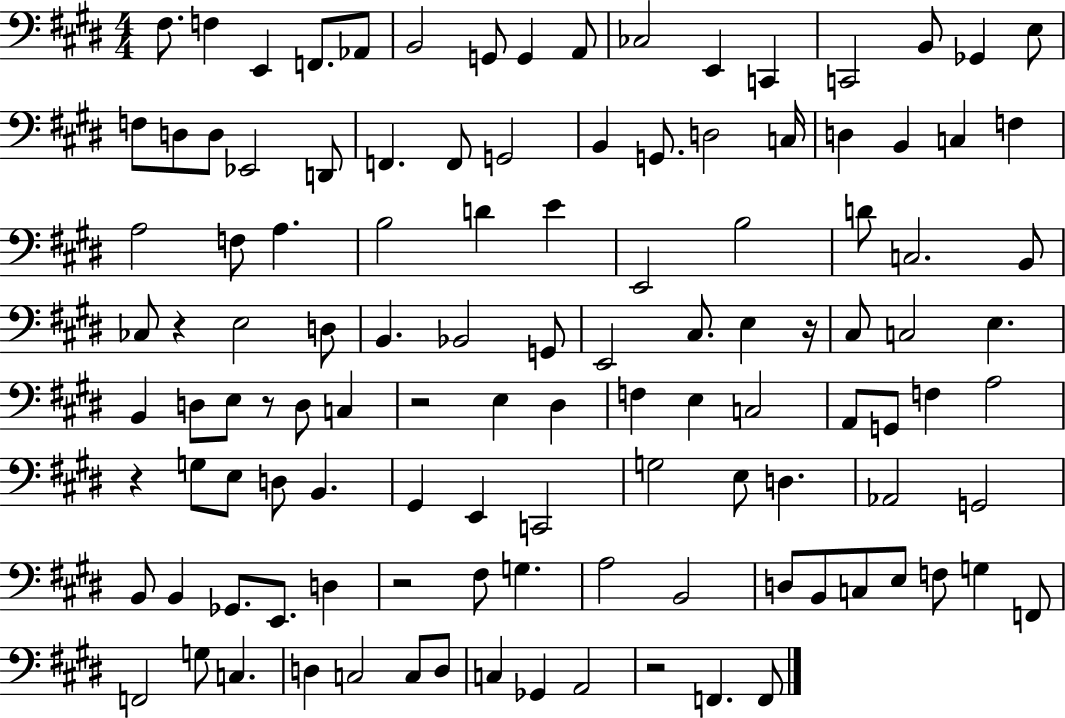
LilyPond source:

{
  \clef bass
  \numericTimeSignature
  \time 4/4
  \key e \major
  fis8. f4 e,4 f,8. aes,8 | b,2 g,8 g,4 a,8 | ces2 e,4 c,4 | c,2 b,8 ges,4 e8 | \break f8 d8 d8 ees,2 d,8 | f,4. f,8 g,2 | b,4 g,8. d2 c16 | d4 b,4 c4 f4 | \break a2 f8 a4. | b2 d'4 e'4 | e,2 b2 | d'8 c2. b,8 | \break ces8 r4 e2 d8 | b,4. bes,2 g,8 | e,2 cis8. e4 r16 | cis8 c2 e4. | \break b,4 d8 e8 r8 d8 c4 | r2 e4 dis4 | f4 e4 c2 | a,8 g,8 f4 a2 | \break r4 g8 e8 d8 b,4. | gis,4 e,4 c,2 | g2 e8 d4. | aes,2 g,2 | \break b,8 b,4 ges,8. e,8. d4 | r2 fis8 g4. | a2 b,2 | d8 b,8 c8 e8 f8 g4 f,8 | \break f,2 g8 c4. | d4 c2 c8 d8 | c4 ges,4 a,2 | r2 f,4. f,8 | \break \bar "|."
}